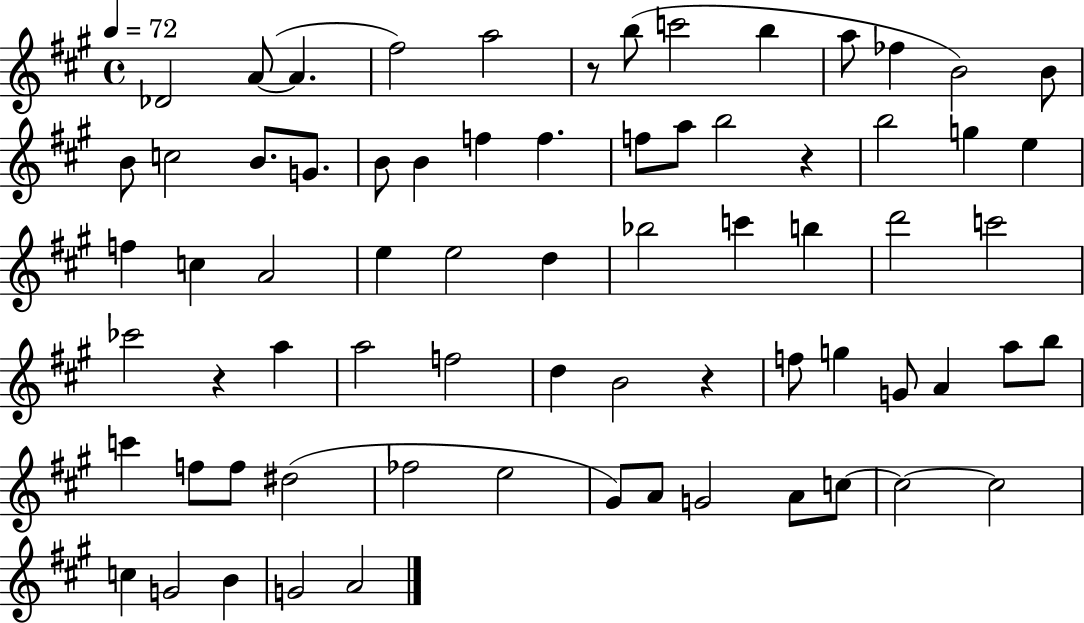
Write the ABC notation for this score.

X:1
T:
M:C
L:1/8
Q:1/4=72
K:A
_D4 (A- A3 | f4) a4 | z (b =c'4 b2 | a _f2 B4) B |
B =c4 B3/2 =G3/2 | B B2 =f2 =f3 | =f a b4 z2 | b4 =g2 e2 |
=f2 =c2 A4 | e2 e4 d2 | _b4 =c'2 =b2 | d'4 =c'4 |
_c'4 z2 a2 | a4 =f4 | d2 B4 z2 | =f =g2 =G A2 a b |
=c'2 =f =f (^d4 | _f4 e4 | G) A =G4 A =c- | =c4- =c4 |
=c2 =G4 B2 | =G4 A4 |]